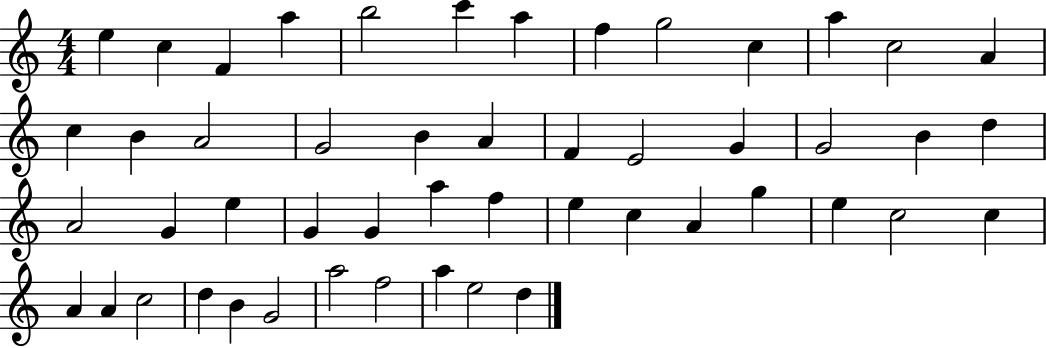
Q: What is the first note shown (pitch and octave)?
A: E5